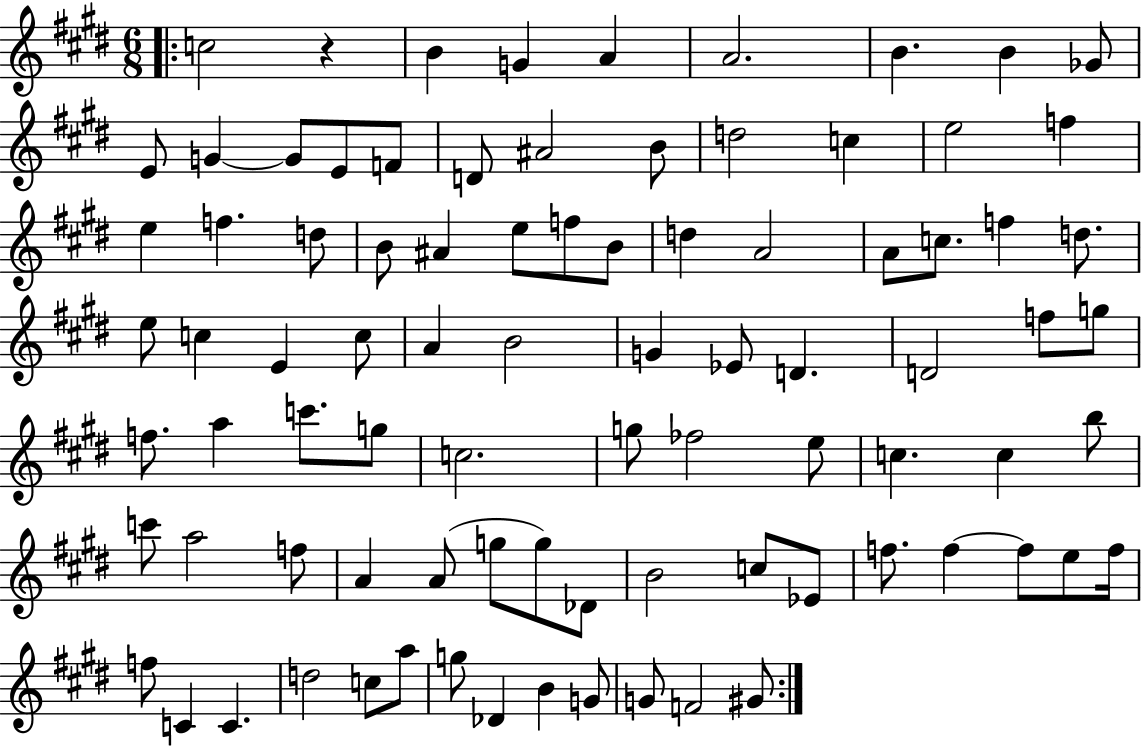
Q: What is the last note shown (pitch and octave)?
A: G#4